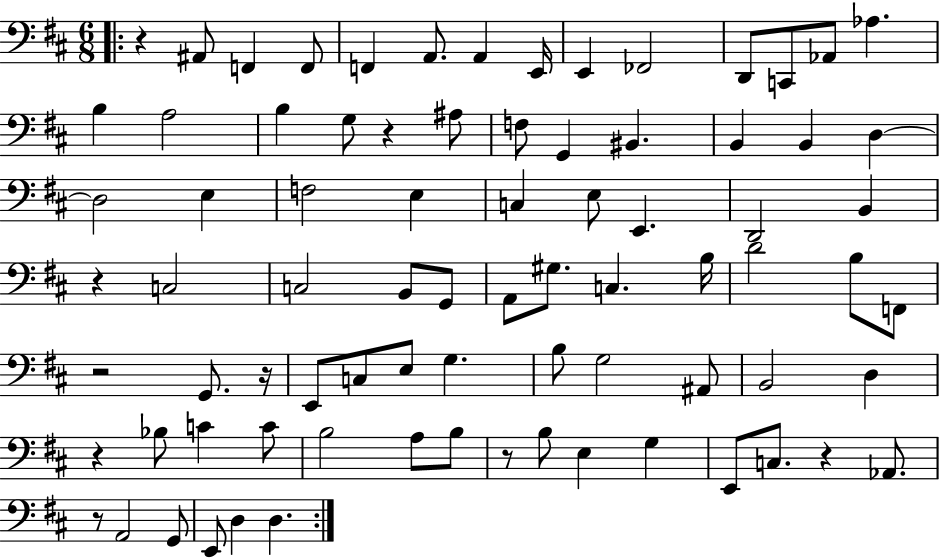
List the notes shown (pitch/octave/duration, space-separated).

R/q A#2/e F2/q F2/e F2/q A2/e. A2/q E2/s E2/q Fb2/h D2/e C2/e Ab2/e Ab3/q. B3/q A3/h B3/q G3/e R/q A#3/e F3/e G2/q B#2/q. B2/q B2/q D3/q D3/h E3/q F3/h E3/q C3/q E3/e E2/q. D2/h B2/q R/q C3/h C3/h B2/e G2/e A2/e G#3/e. C3/q. B3/s D4/h B3/e F2/e R/h G2/e. R/s E2/e C3/e E3/e G3/q. B3/e G3/h A#2/e B2/h D3/q R/q Bb3/e C4/q C4/e B3/h A3/e B3/e R/e B3/e E3/q G3/q E2/e C3/e. R/q Ab2/e. R/e A2/h G2/e E2/e D3/q D3/q.